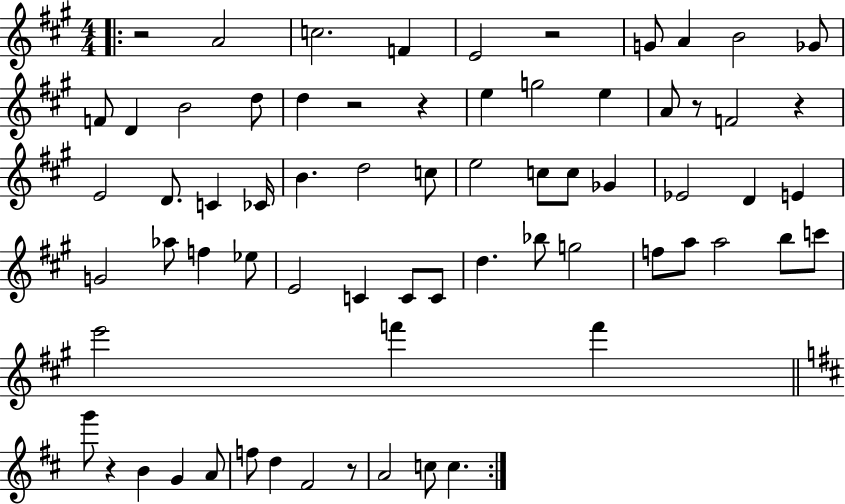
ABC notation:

X:1
T:
M:4/4
L:1/8
K:A
|: z4 A4 | =c6 =F2 | E4 z4 | =G A2 B4 _G |
=F D2 B4 d | d2 z4 z2 | e2 =g4 e2 | A z =F4 z2 |
E4 D3/2 =C2 _C/2 | B3 d4 =c | e4 =c =c _G2 | _E4 D2 =E2 |
=G4 _a =f2 _e | E4 =C2 =C =C | d3 _b =g4 | =f a a4 b =c' |
e'4 =f'2 =f'2 ||
K:Bm
g' z2 B2 G2 A | =f d2 ^F4 z | A4 =c =c3 :|